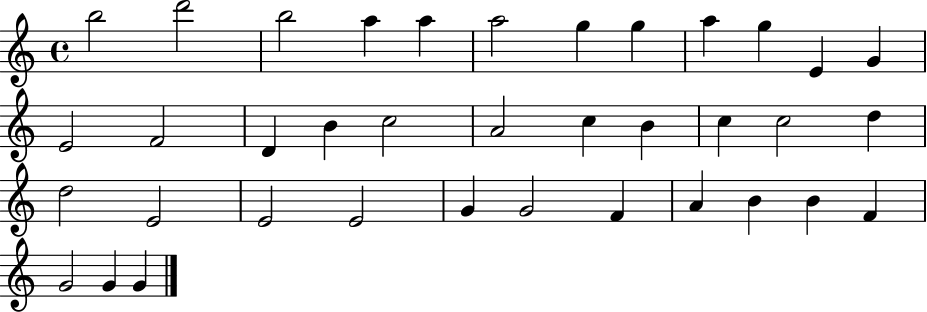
X:1
T:
M:C
L:1/8
K:C
b4 d'4 | b4 a2 a2 | a4 g2 g2 | a2 g2 E2 G2 |
E4 F4 | D2 B2 c4 | A4 c2 B2 | c2 c4 d2 |
d4 E4 | E4 E4 | G2 G4 F2 | A2 B2 B2 F2 |
G4 G2 G2 |]